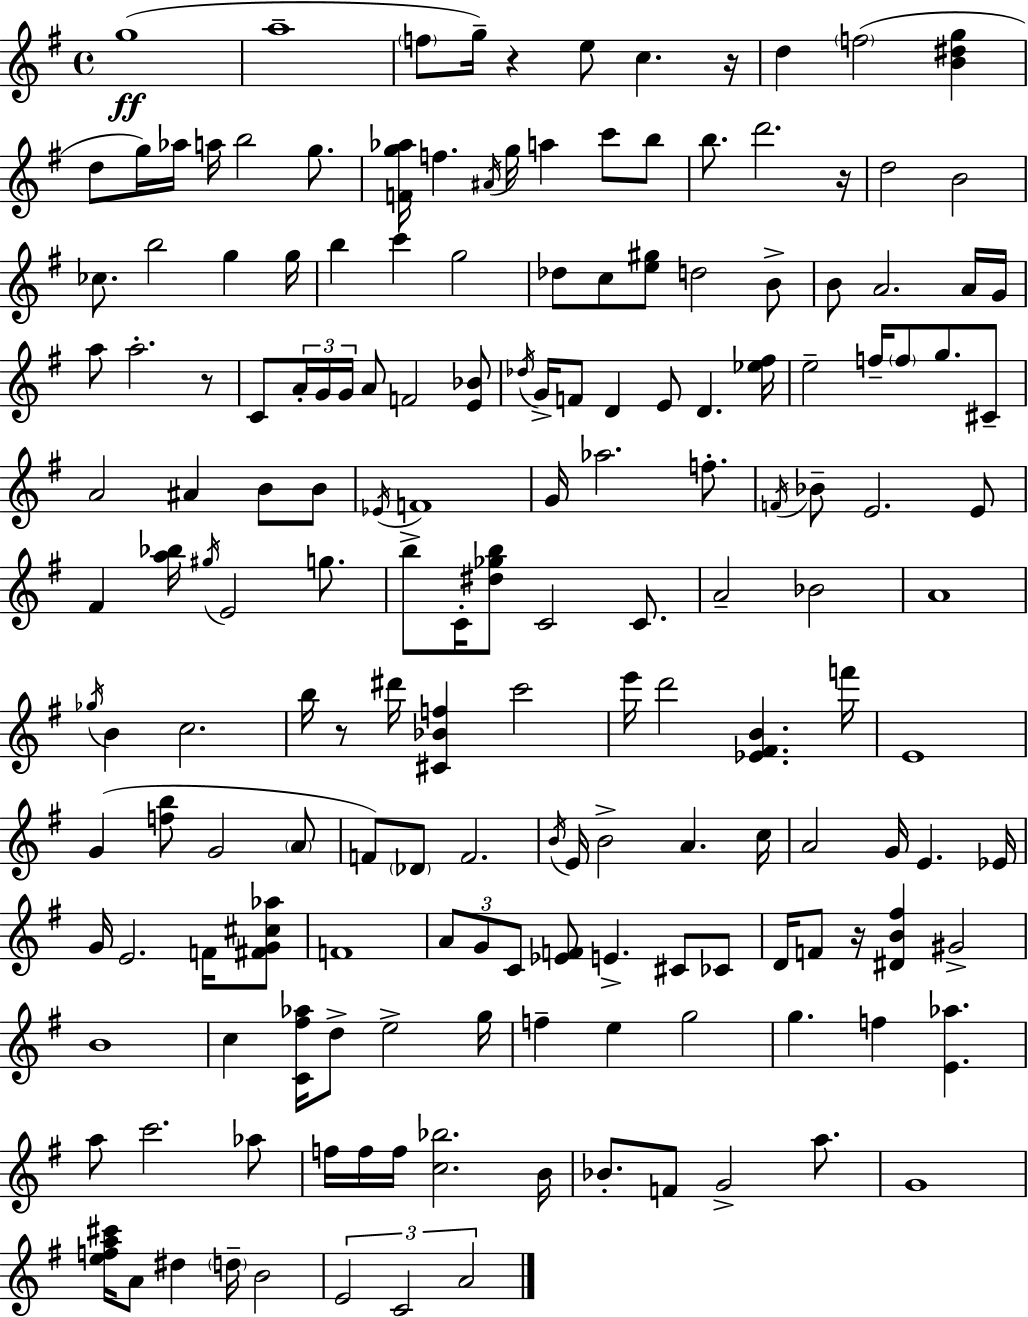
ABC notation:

X:1
T:
M:C
L:1/8
K:Em
(!ff!g8 | !tenuto!a8 | =f !tenuto!g/2) z2 e c3 z/2 | d2 (=f4 [B^dg]2 |
d g/2) _a/2 =a/2 b4 g3/2 | [=Fg_a]/2 =f3 {/^A/2} g/2 =a2 c' b | b3/2 d'6 z/2 | d4 B4 |
_c3/2 b4 g2 g/2 | b2 c'2 g4 | _d c [e^g] =d4 !accent!B | B A6 A/2 G/2 |
a .a6 z | C (3.A/2 G/2 G/2 A =F4 [E_B] | {/_d/2} !accent!G/2 =F =D2 E =D3 [_e^f]/2 | !tenuto!e4 !tenuto!=f/2 =f g3/2 !tenuto!^C |
A4 ^A2 B B | {/_E/2} =F8 | G/2 _a6 .=f3/2 | {/=F/2} !tenuto!_B E6 E |
F2 [a_b]/2 {/^g/2} E4 =g3/2 | !accent!b .C/2 [^d_gb] C4 C3/2 | !tenuto!A4 _B4 | A8 |
{/_g/2} B2 c6 | b/2 z ^d'/2 [^C_B=f]2 =c'4 | e'/2 d'4 [_EFB]3 =f'/2 | E8 |
(G2 [=fb] G4 A | =F) _D =F6 | {/B/2} E/2 !accent!B4 A3 c/2 | A4 G/2 E3 _E/2 |
G/2 E6 =F/2 [^FG^c_a] | =F8 | (3A G C [_E=F] !accent!=E3 ^C _C | D/2 =F z/2 [^DB^f]2 !accent!^G4 |
B8 | c2 [Cf_a]/2 !accent!d !accent!e4 g/2 | !tenuto!=f2 e2 g4 | g3 =f2 [E_a]3 |
a c'6 _a | =f/2 =f/2 =f/2 [c_b]6 =B/2 | ._B3/2 =F !accent!G4 a3/2 | G8 |
[e=fa^c']/2 A ^d2 !tenuto!=d/2 B4 | (3E4 C4 A4 |]